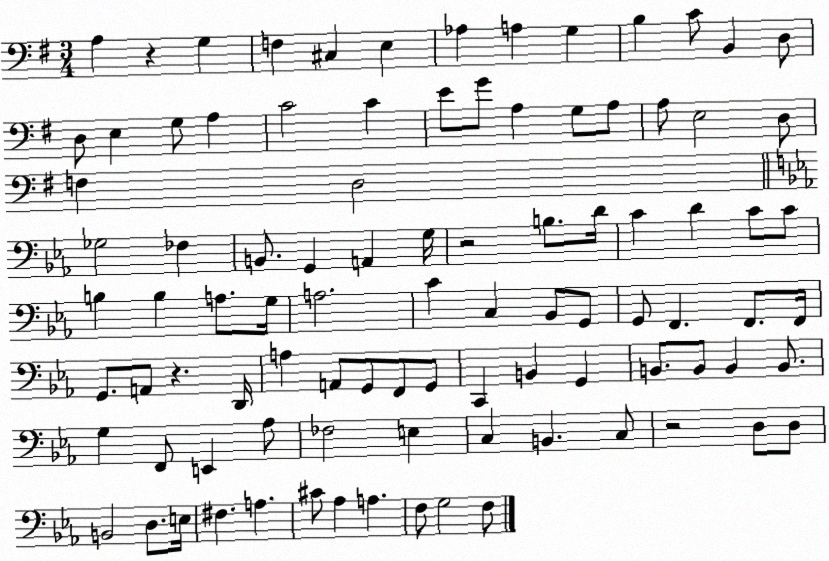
X:1
T:
M:3/4
L:1/8
K:G clef=bass
A,2 z2 G,2 | =F,2 ^C,2 E,2 | _A,2 =A,2 G,2 | B,2 C B,,2 D, |
D, E,2 G, A,2 | C4 C2 | E G A,2 G, A, | A, E,4 D, |
=F,2 D,4 ||
K:Eb clef=bass
_G,4 _F,2 | =B,,3/2 G,,2 =A,,2 G,/2 | z4 =B,3/2 D/2 | C2 D2 C C |
=B,2 =B,2 =A,3/2 G,/2 | =A,6 | C2 C,2 B,, G,, | G,, F,,3 F,,3/2 F,,/2 |
G,,3/2 =A,, z3 D,,/2 | =A,2 =A,, G,, F,, G,, | C,,2 =B,,2 G,,2 | =B,,3/2 =B,, =B,,2 =B,,3/2 |
G,2 F,, =E,,2 A, | _F,4 =E,2 | C,2 =B,,3 C, | z4 D, D, |
=B,,4 D,3/2 =E,/2 | ^F,3 =A,3 | ^C A,2 =A,3 | F, G,4 F, |]